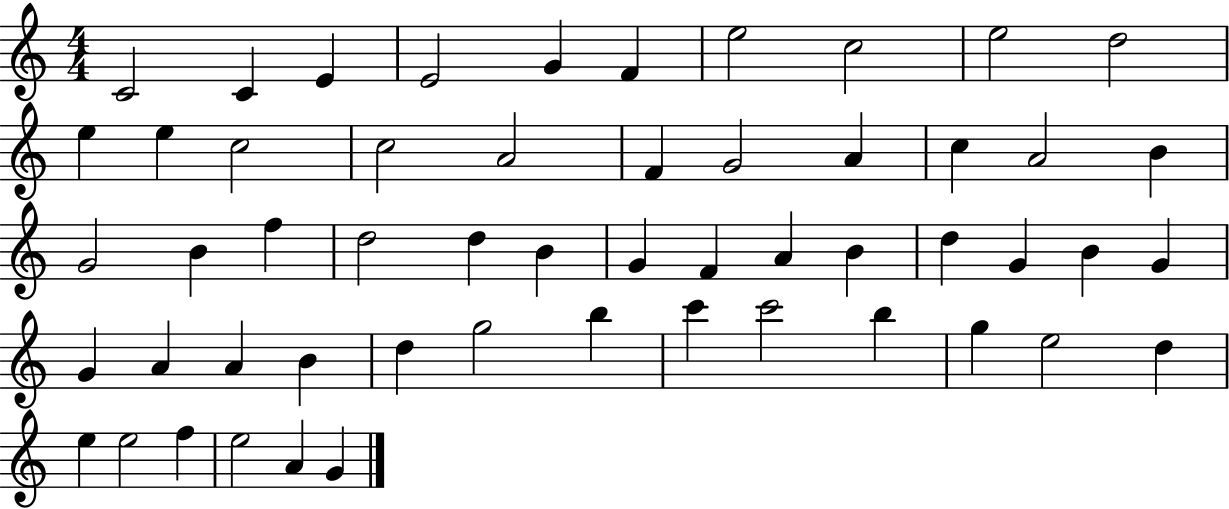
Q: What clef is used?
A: treble